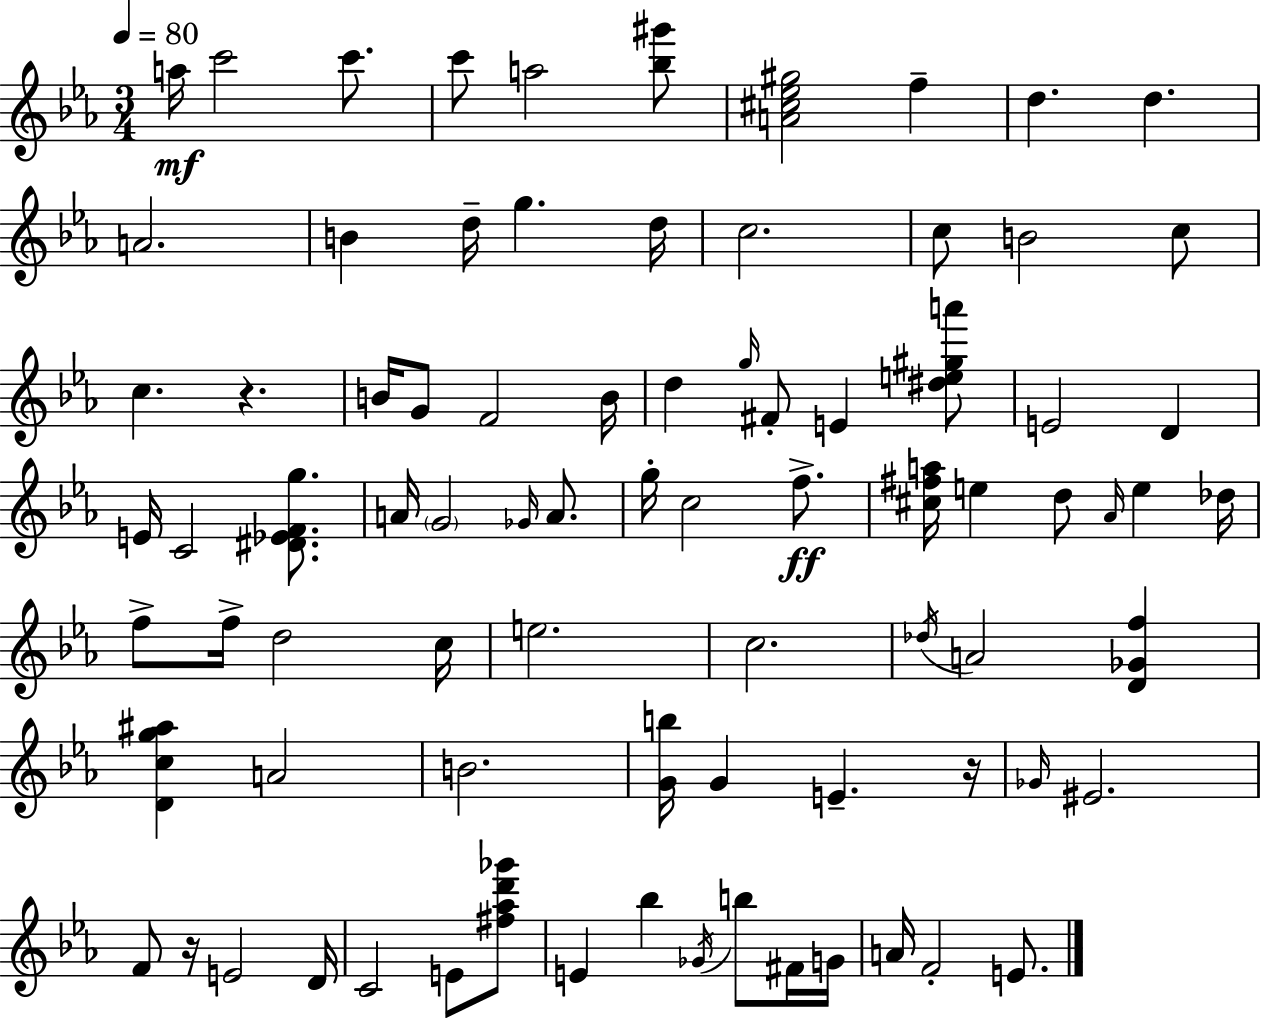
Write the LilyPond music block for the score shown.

{
  \clef treble
  \numericTimeSignature
  \time 3/4
  \key c \minor
  \tempo 4 = 80
  a''16\mf c'''2 c'''8. | c'''8 a''2 <bes'' gis'''>8 | <a' cis'' ees'' gis''>2 f''4-- | d''4. d''4. | \break a'2. | b'4 d''16-- g''4. d''16 | c''2. | c''8 b'2 c''8 | \break c''4. r4. | b'16 g'8 f'2 b'16 | d''4 \grace { g''16 } fis'8-. e'4 <dis'' e'' gis'' a'''>8 | e'2 d'4 | \break e'16 c'2 <dis' ees' f' g''>8. | a'16 \parenthesize g'2 \grace { ges'16 } a'8. | g''16-. c''2 f''8.->\ff | <cis'' fis'' a''>16 e''4 d''8 \grace { aes'16 } e''4 des''16 | \break f''8-> f''16-> d''2 c''16 | e''2. | c''2. | \acciaccatura { des''16 } a'2 <d' ges' f''>4 | \break <d' c'' g'' ais''>4 a'2 | b'2. | <g' b''>16 g'4 e'4.-- r16 | \grace { ges'16 } eis'2. | \break f'8 r16 e'2 d'16 | c'2 e'8 <fis'' aes'' d''' ges'''>8 | e'4 bes''4 \acciaccatura { ges'16 } b''8 fis'16 g'16 | a'16 f'2-. e'8. | \break \bar "|."
}